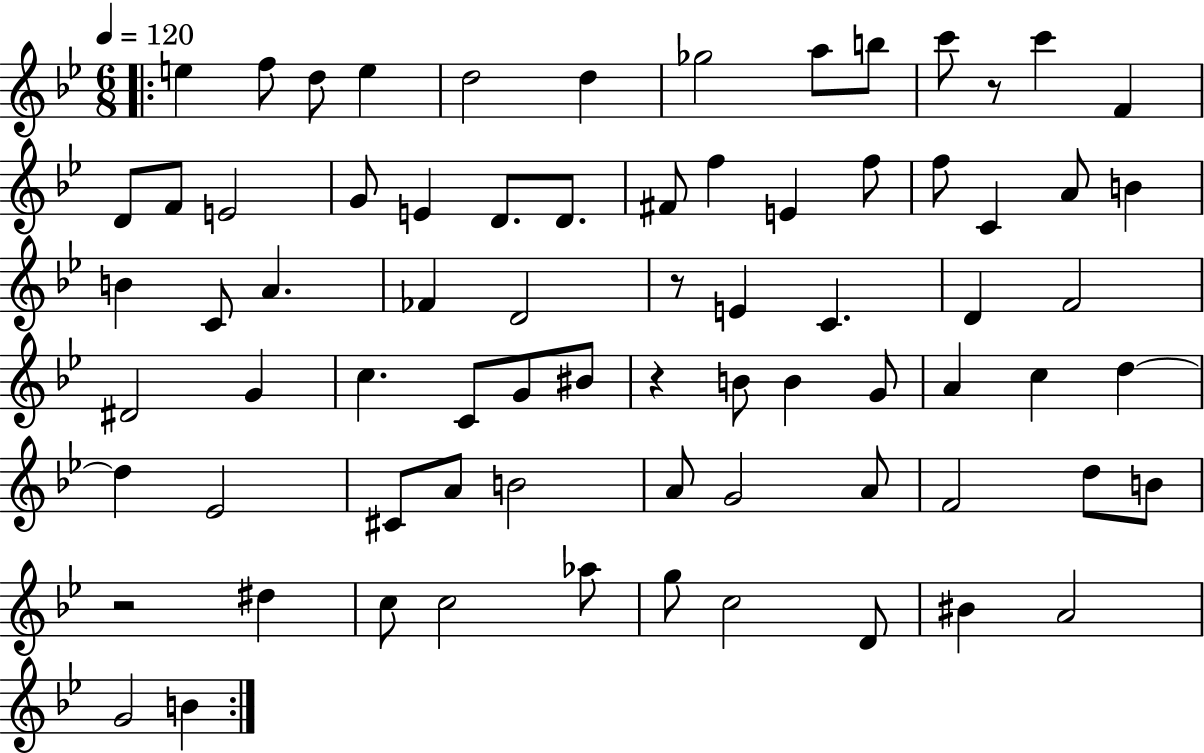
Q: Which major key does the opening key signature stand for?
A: Bb major